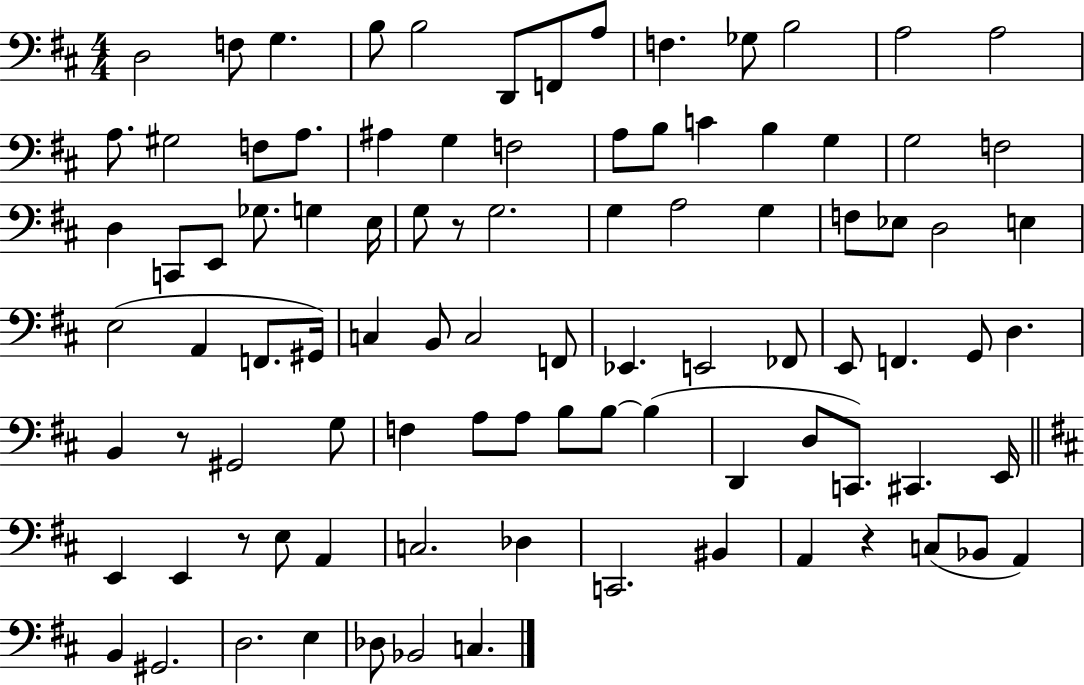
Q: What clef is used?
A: bass